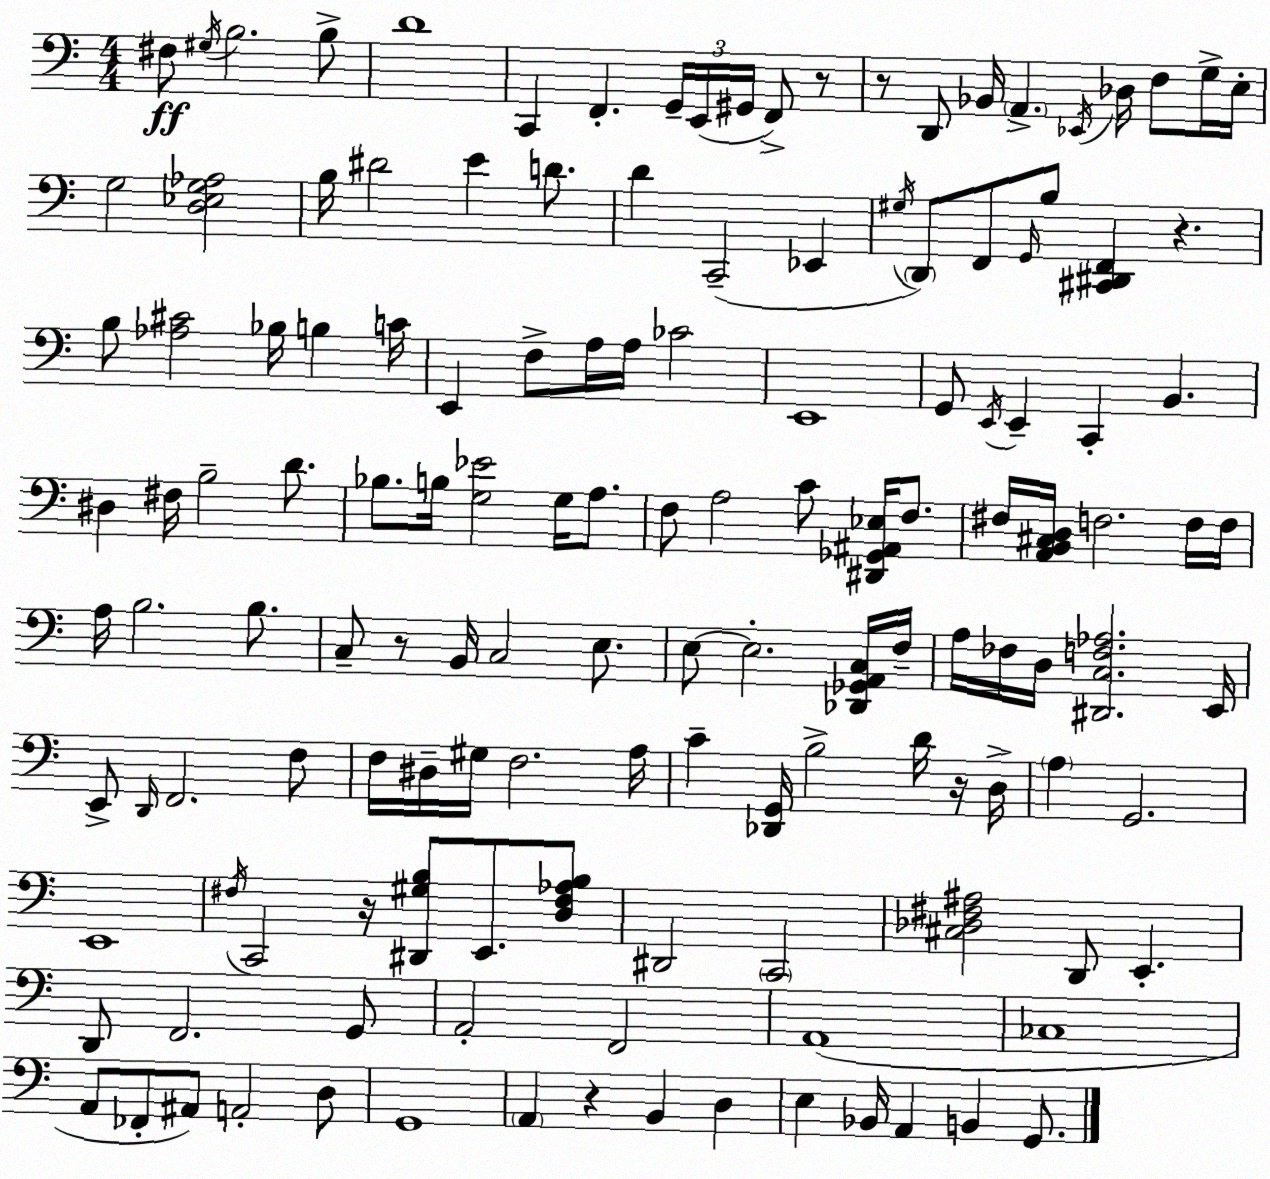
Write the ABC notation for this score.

X:1
T:
M:4/4
L:1/8
K:C clef=bass
!ff!^F, {/^G,/2} B,6 !accent!B, | D8 | C,,2 .F,,3 (3!tenuto!G,,/2 (E,,/2 ^G,,/2 !accent!F,,) z | z D,, _B,,/2 !accent!A,,3 {/_E,,/2} _D,/2 F, !accent!G,/2 .=E,/2 |
G,4 [D,_E,G,_A,]4 | B,/2 ^D4 E2 =D3/2 | D2 (!tenuto!C,,4 _E,,2 | {/^G,/2} D,,) F,, {=G,,/2} B, [^C,,^D,,F,,]2 z3 |
B, [_A,^C]4 _B,/2 =B,2 =C/2 | E,,2 !accent!F, A,/2 A,/2 _C4 | E,,8 | G,, {/E,,/2} !tenuto!E,,2 .C,,2 B,,3 |
^D,2 ^F,/2 !tenuto!B,4 =D3/2 | _B,3/2 =B,/2 [G,_E]4 G,/2 A,3/2 | F, A,4 C [^D,,_G,,^A,,_E,]/2 F,3/2 | ^F,/2 [A,,B,,^C,D,]/2 =F,6 =F,/2 =F,/2 |
A,/2 B,6 B,3/2 | !tenuto!C, z B,,/2 C,4 E,3/2 | E,- .E,6 [_D,,_G,,A,,C,]/2 !tenuto!F,/2 | A,/2 _F,/2 D,/2 [^D,,C,=F,_A,]6 E,,/2 |
!accent!E,, {D,,/2} F,,6 F, | F,/2 !tenuto!^D,/2 ^G,/2 F,6 A,/2 | !tenuto!C2 [_D,,G,,]/2 !accent!B,4 =D/2 z/2 !accent!=D,/2 | A,2 G,,6 |
E,,8 | {/^F,/2} C,,4 z/2 [^D,,^G,B,] E,,3/2 [=D,^F,_A,B,] | ^D,,4 C,,4 | [^C,_D,^F,^A,]4 =D,, .E,,3 |
D,, F,,6 G,, | .A,,4 F,,4 | (A,,8 | _C,8 |
A,, ._F,, ^A,,) .=A,,4 D, | G,,8 | A,,2 z2 B,,2 D,2 | E,2 _B,,/2 A,,2 =B,,2 G,,3/2 |]